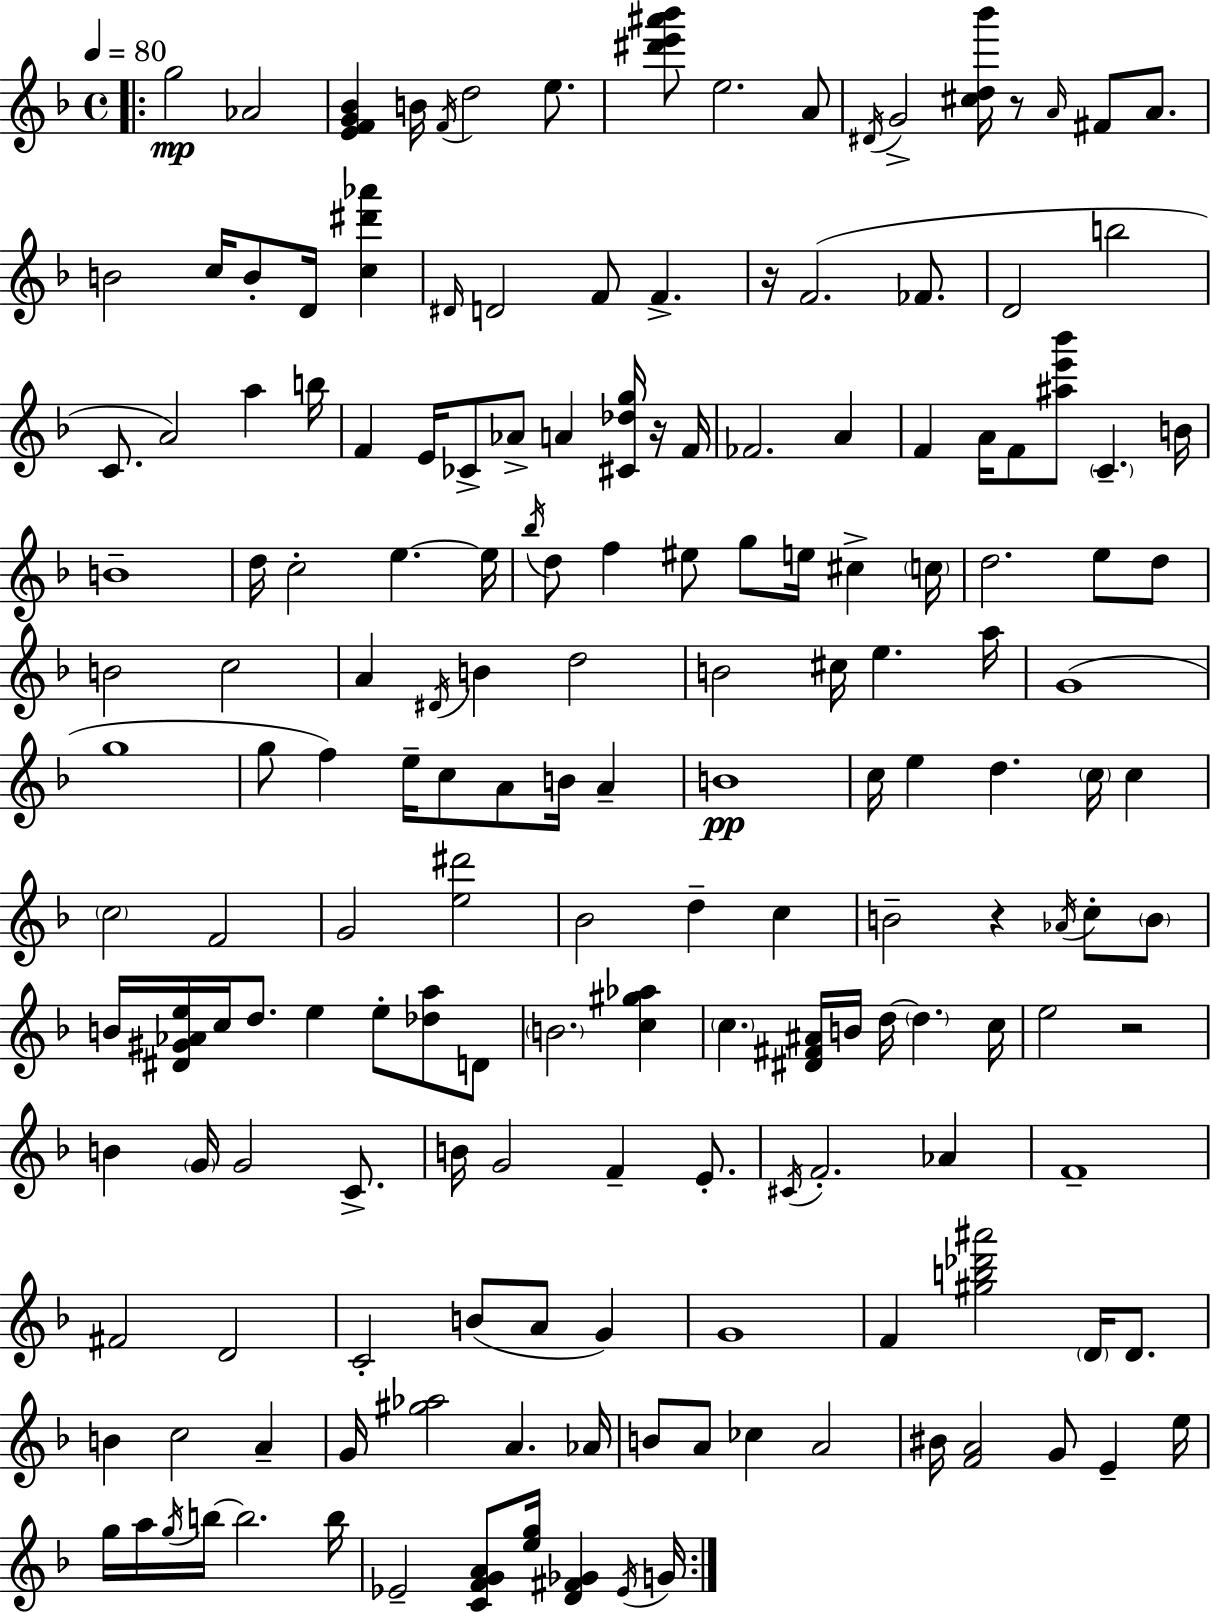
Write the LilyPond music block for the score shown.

{
  \clef treble
  \time 4/4
  \defaultTimeSignature
  \key d \minor
  \tempo 4 = 80
  \repeat volta 2 { \bar ".|:" g''2\mp aes'2 | <e' f' g' bes'>4 b'16 \acciaccatura { f'16 } d''2 e''8. | <dis''' e''' ais''' bes'''>8 e''2. a'8 | \acciaccatura { dis'16 } g'2-> <cis'' d'' bes'''>16 r8 \grace { a'16 } fis'8 a'8. | \break b'2 c''16 b'8-. d'16 <c'' dis''' aes'''>4 | \grace { dis'16 } d'2 f'8 f'4.-> | r16 f'2.( fes'8. | d'2 b''2 | \break c'8. a'2) a''4 b''16 | f'4 e'16 ces'8-> aes'8-> a'4 <cis' des'' g''>16 r16 f'16 | fes'2. a'4 | f'4 a'16 f'8 <ais'' e''' bes'''>8 \parenthesize c'4.-- b'16 | \break b'1-- | d''16 c''2-. e''4.~ e''16 | \acciaccatura { bes''16 } d''8 f''4 eis''8 g''8 e''16 cis''4-> \parenthesize c''16 | d''2. e''8 d''8 | \break b'2 c''2 | a'4 \acciaccatura { dis'16 } b'4 d''2 | b'2 cis''16 e''4. a''16 | g'1( | \break g''1 | g''8 f''4) e''16-- c''8 a'8 b'16 a'4-- | b'1\pp | c''16 e''4 d''4. \parenthesize c''16 c''4 | \break \parenthesize c''2 f'2 | g'2 <e'' dis'''>2 | bes'2 d''4-- c''4 | b'2-- r4 \acciaccatura { aes'16 } c''8-. \parenthesize b'8 | \break b'16 <dis' gis' aes' e''>16 c''16 d''8. e''4 e''8-. <des'' a''>8 d'8 | \parenthesize b'2. <c'' gis'' aes''>4 | \parenthesize c''4. <dis' fis' ais'>16 b'16 d''16~ \parenthesize d''4. c''16 | e''2 r2 | \break b'4 \parenthesize g'16 g'2 c'8.-> | b'16 g'2 f'4-- e'8.-. | \acciaccatura { cis'16 } f'2.-. aes'4 | f'1-- | \break fis'2 d'2 | c'2-. b'8( a'8 g'4) | g'1 | f'4 <gis'' b'' des''' ais'''>2 \parenthesize d'16 d'8. | \break b'4 c''2 a'4-- | g'16 <gis'' aes''>2 a'4. aes'16 | b'8 a'8 ces''4 a'2 | bis'16 <f' a'>2 g'8 e'4-- e''16 | \break g''16 a''16 \acciaccatura { g''16 } b''16~ b''2. b''16 | ees'2-- <c' f' g' a'>8 <e'' g''>16 <d' fis' ges'>4 \acciaccatura { ees'16 } g'16 | }
}